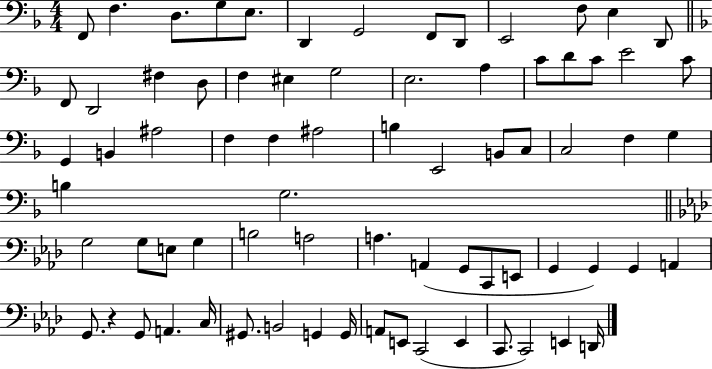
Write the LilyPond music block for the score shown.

{
  \clef bass
  \numericTimeSignature
  \time 4/4
  \key f \major
  f,8 f4. d8. g8 e8. | d,4 g,2 f,8 d,8 | e,2 f8 e4 d,8 | \bar "||" \break \key f \major f,8 d,2 fis4 d8 | f4 eis4 g2 | e2. a4 | c'8 d'8 c'8 e'2 c'8 | \break g,4 b,4 ais2 | f4 f4 ais2 | b4 e,2 b,8 c8 | c2 f4 g4 | \break b4 g2. | \bar "||" \break \key aes \major g2 g8 e8 g4 | b2 a2 | a4. a,4( g,8 c,8 e,8 | g,4 g,4) g,4 a,4 | \break g,8. r4 g,8 a,4. c16 | gis,8. b,2 g,4 g,16 | a,8 e,8 c,2( e,4 | c,8. c,2) e,4 d,16 | \break \bar "|."
}